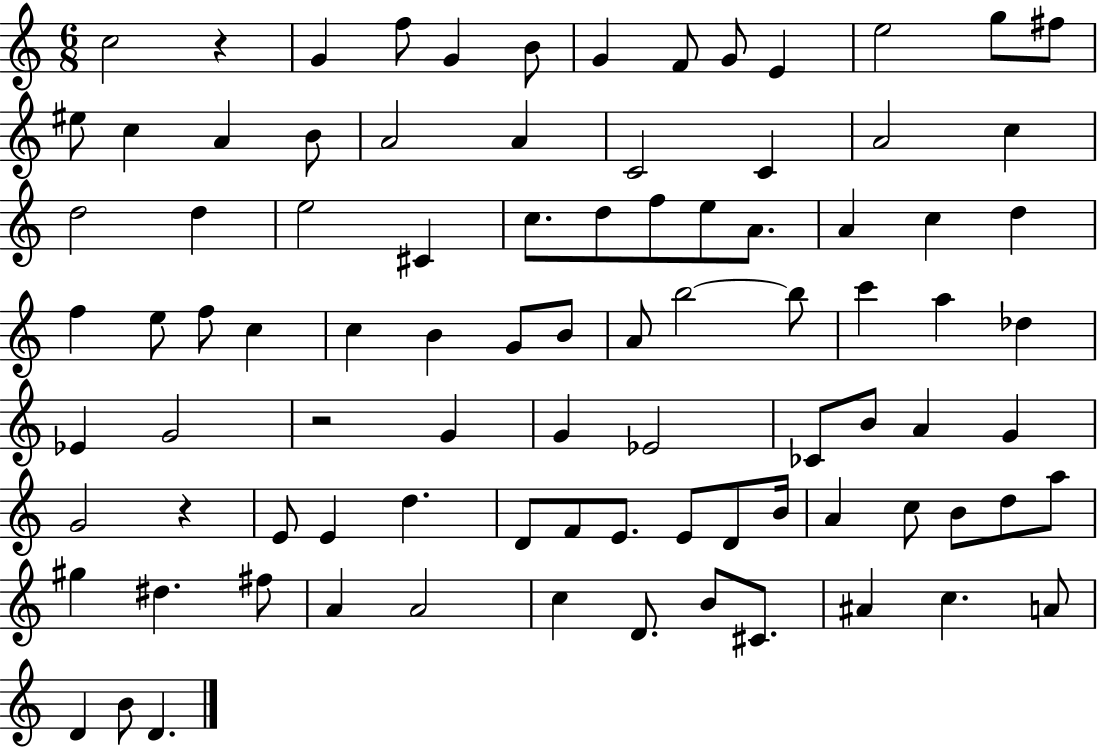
X:1
T:
M:6/8
L:1/8
K:C
c4 z2 | G2 f G2 B | G2 F G E2 | e4 g ^f |
^e c2 A2 B | A4 A2 | C4 C2 | A4 c2 |
d4 d2 | e4 ^C2 | c3/2 d f e A3/2 | A2 c2 d2 |
f2 e f c2 | c2 B2 G B | A b4- b | c'2 a2 _d2 |
_E2 G4 | z4 G2 | G2 _E4 | _C B A2 G2 |
G4 z2 | E E2 d3 | D F E3/2 E D B/2 | A2 c B d a |
^g2 ^d3 ^f | A2 A4 | c2 D3/2 B ^C3/2 | ^A2 c3 =A |
D2 B D3 |]